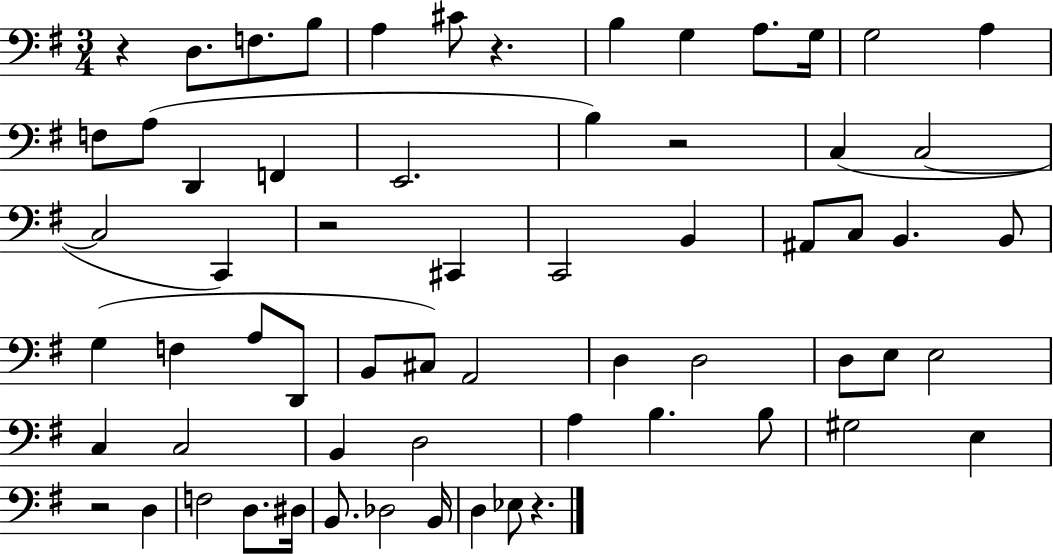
{
  \clef bass
  \numericTimeSignature
  \time 3/4
  \key g \major
  r4 d8. f8. b8 | a4 cis'8 r4. | b4 g4 a8. g16 | g2 a4 | \break f8 a8( d,4 f,4 | e,2. | b4) r2 | c4( c2~ | \break c2 c,4) | r2 cis,4 | c,2 b,4 | ais,8 c8 b,4. b,8 | \break g4( f4 a8 d,8 | b,8 cis8) a,2 | d4 d2 | d8 e8 e2 | \break c4 c2 | b,4 d2 | a4 b4. b8 | gis2 e4 | \break r2 d4 | f2 d8. dis16 | b,8. des2 b,16 | d4 ees8 r4. | \break \bar "|."
}